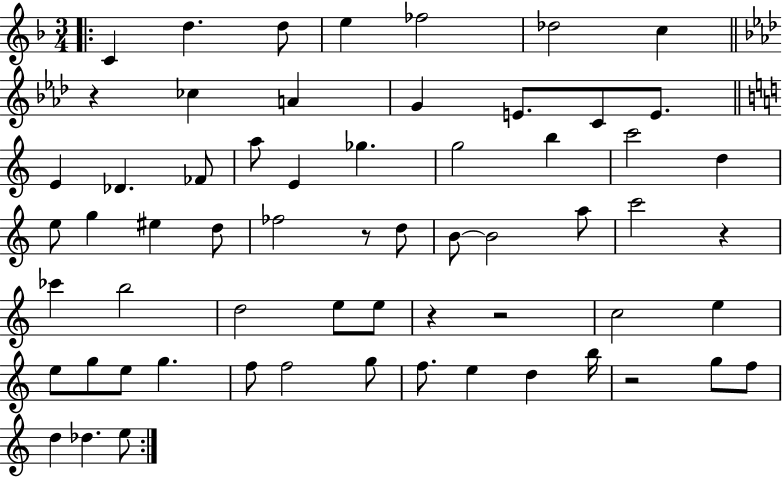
X:1
T:
M:3/4
L:1/8
K:F
|: C2 d3 d | e2 _f4 | _d4 c2 ||
K:Ab
z2 _c2 =A2 | G2 =E3/2 C =E3/2 ||
K:Am
E2 _D3 _F | a E2 _g3 | g4 b2 | c'4 d2 |
e g2 ^e2 d | _f4 z d | B- B4 a | c'4 z2 |
_c'2 b4 | d4 e e | z2 z4 | c4 e2 |
e g e g3 | f f4 g | f3/2 e2 d2 b/2 | z4 g f |
d2 _d3 e :|